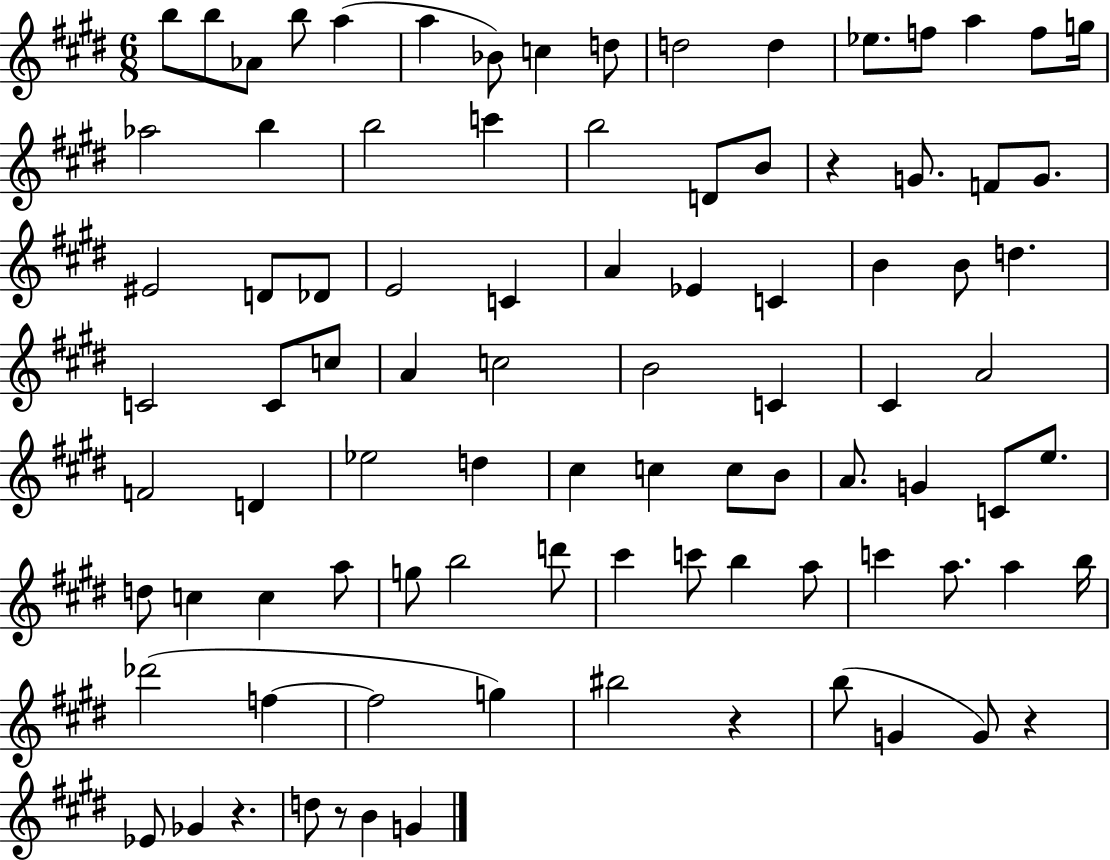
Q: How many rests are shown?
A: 5